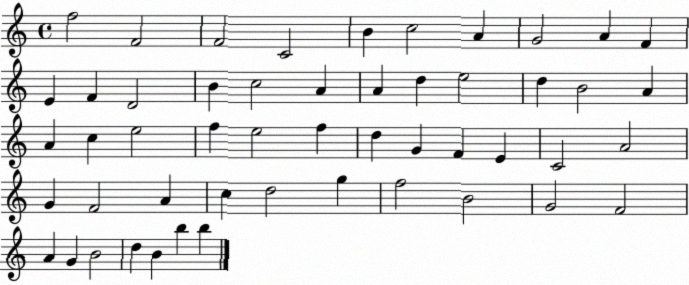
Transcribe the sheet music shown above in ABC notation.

X:1
T:
M:C
L:1/8
K:C
f4 F4 | F4 C4 | B2 c4 A2 | G4 A2 F2 |
E2 F2 D4 | B2 c4 A2 | A2 d2 e4 | d2 B4 A2 |
A2 c2 e4 | f2 e4 f2 | d2 G2 F2 E2 | C4 A4 |
G2 F4 A2 | c2 d4 g2 | f4 B4 | G4 F4 |
A2 G2 B4 | d2 B2 b2 b2 |]